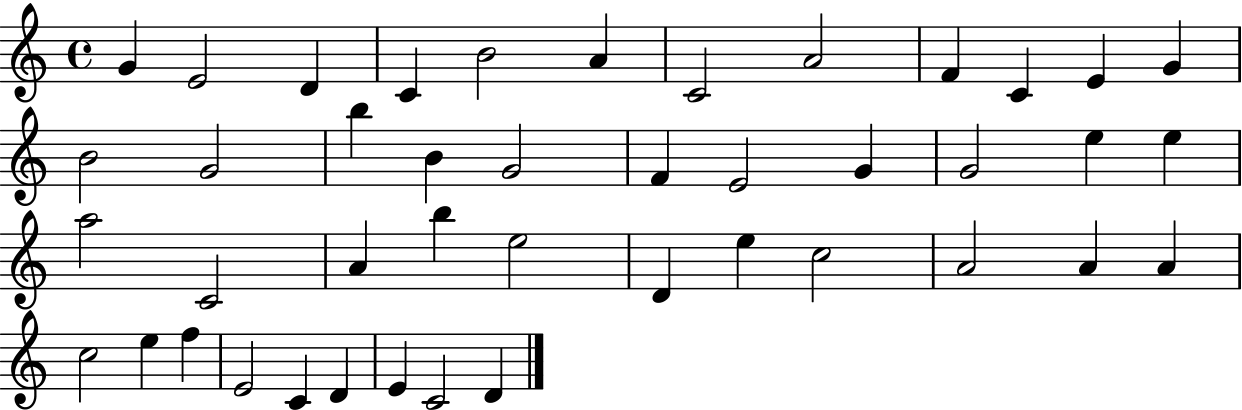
G4/q E4/h D4/q C4/q B4/h A4/q C4/h A4/h F4/q C4/q E4/q G4/q B4/h G4/h B5/q B4/q G4/h F4/q E4/h G4/q G4/h E5/q E5/q A5/h C4/h A4/q B5/q E5/h D4/q E5/q C5/h A4/h A4/q A4/q C5/h E5/q F5/q E4/h C4/q D4/q E4/q C4/h D4/q